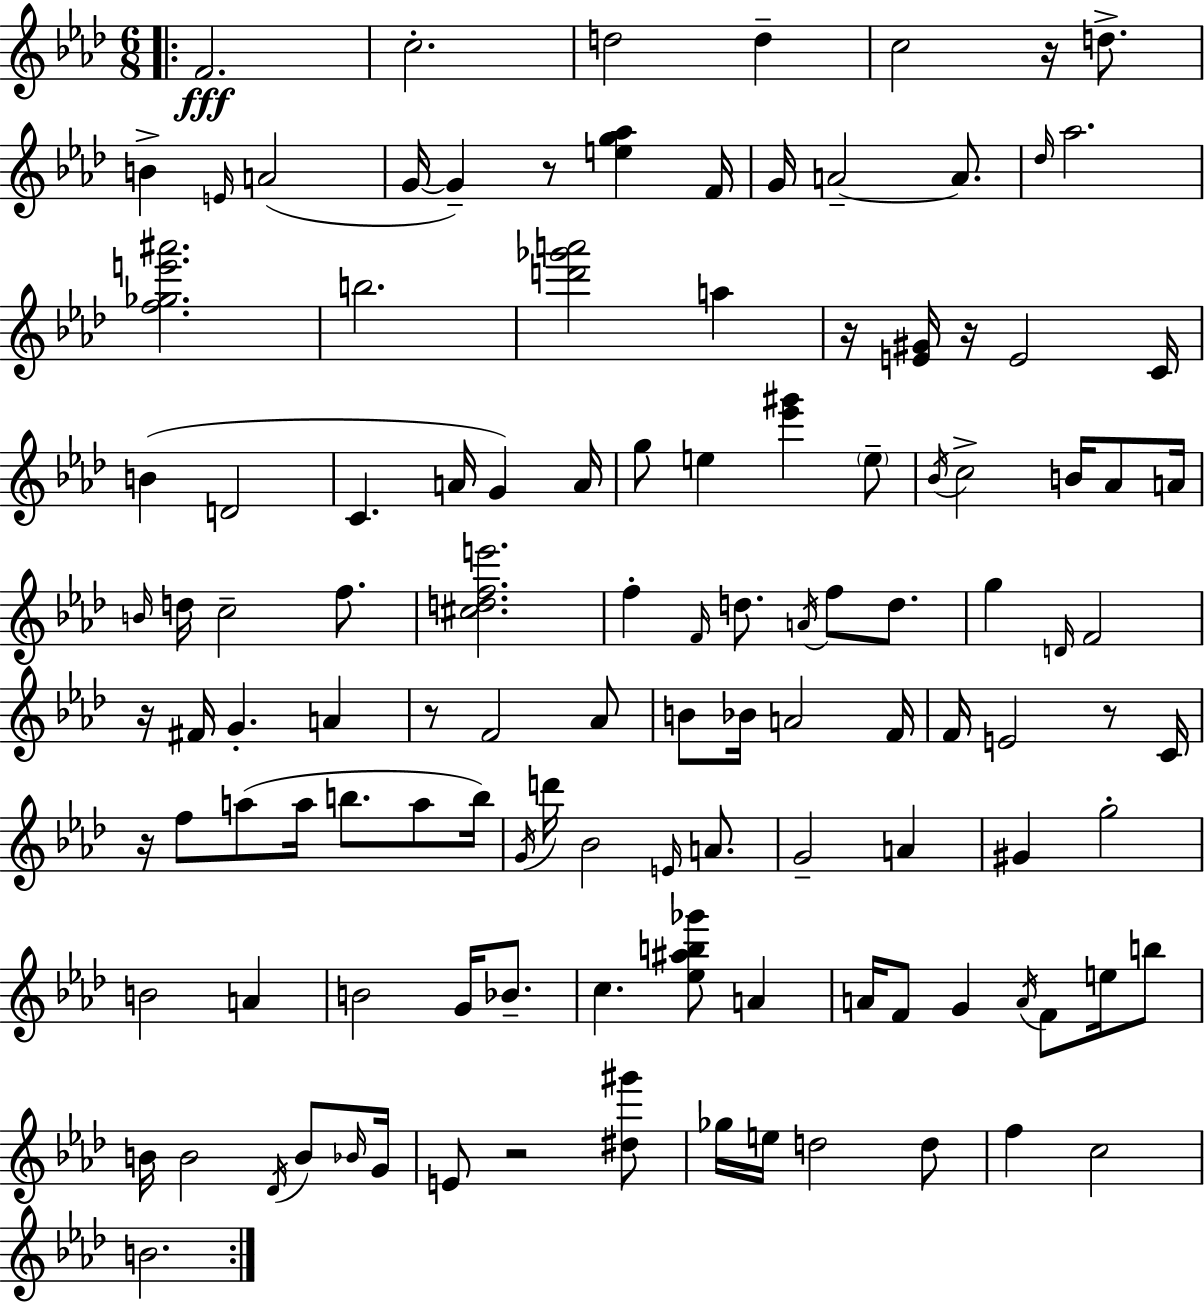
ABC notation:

X:1
T:
M:6/8
L:1/8
K:Ab
|: !fff!F6 | .c6 | =d4 !tenuto!=d2 | c4 z/2 !accent!=d3/2 |
!accent!=B2 {=E/2} (=A4 | G/2- !tenuto!G2) z [=ega]2 F/2 | G/2 !tenuto!=A4- =A3/2 | {d/2} a6 |
[f_g=e'^a']6 | =b6 | [=d'_g'=a']4 =a2 | z/2 [=E^G]/2 z/2 =E4 C/2 |
(=B2 =D4 | C3 =A/2 G2) =A/2 | g =e2 [_e'^g']2 !tenuto!=e | {/B/2} !accent!c4 =B/2 A =A/2 |
{=B/2} =d/2 !tenuto!c4 f3/2 | [^c=df=e']6 | .f2 {F/2} =d3/2 {/=A/2} f =d3/2 | g2 {=D/2} F4 |
z/2 ^F/2 .G3 =A2 | z F4 A | =B _B/2 =A4 F/2 | F/2 =E4 z C/2 |
z/2 f (=a =a/2 =b3/2 =a =b/2) | {/G/2} =d'/2 B4 {=E/2} =A3/2 | !tenuto!G4 =A2 | ^G2 .=g4 |
=B4 =A2 | =B4 G/2 !tenuto!_B3/2 | c3 [e^a=b_g'] =A2 | =A/2 F G2 {/=A/2} F =e/2 =b |
=B/2 =B4 {/D/2} =B {_B/2} G/2 | =E z4 [^d^g'] | _g/2 =e/2 =d4 =d | f2 c4 |
=B6 :|